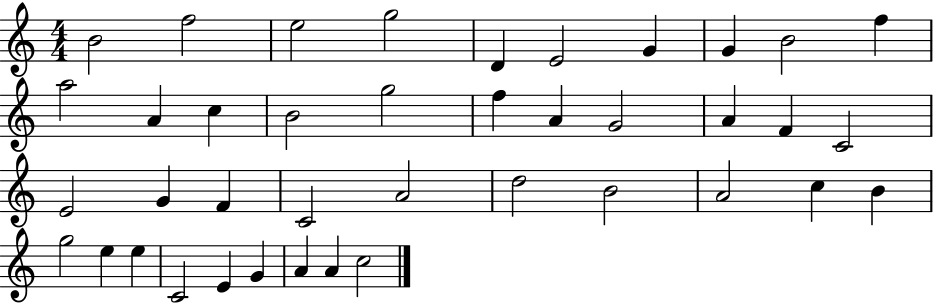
B4/h F5/h E5/h G5/h D4/q E4/h G4/q G4/q B4/h F5/q A5/h A4/q C5/q B4/h G5/h F5/q A4/q G4/h A4/q F4/q C4/h E4/h G4/q F4/q C4/h A4/h D5/h B4/h A4/h C5/q B4/q G5/h E5/q E5/q C4/h E4/q G4/q A4/q A4/q C5/h